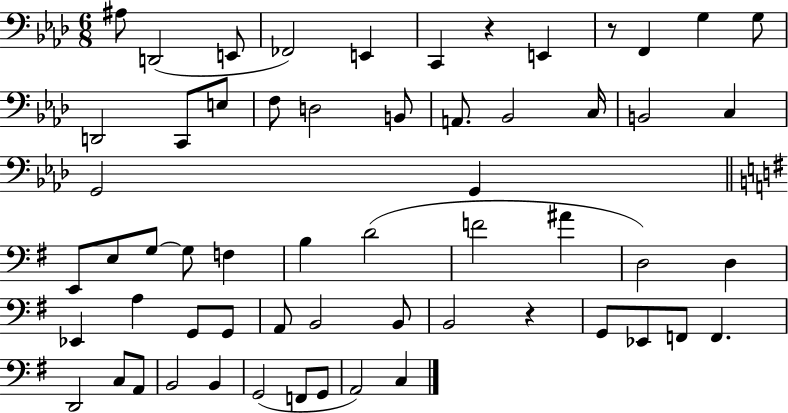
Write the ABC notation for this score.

X:1
T:
M:6/8
L:1/8
K:Ab clef=bass
^A, (=D,,4 =E,, | _F,,4) =E,,2 | C,,2 z2 =E,,2 | z F,,2 G,2 G, |
=D,,4 C,, =E, | F, =D,4 =B,, | =A,,3/2 B,,4 C,/2 | =B,,4 C,2 |
G,,4 G,,2 ||
K:G clef=bass
E,, E, G,- G, =F,2 | B,2 (D4 | =F4 ^A2 | D,4) D,2 |
_E,,2 A,2 G,, G,, | A,, B,,4 B,, | B,,4 z2 | G,, _E,, =F,, =F,,3 |
D,,4 C, A,, | B,,4 B,,2 | (G,,4 =F,, G,, | A,,4) C,2 |]